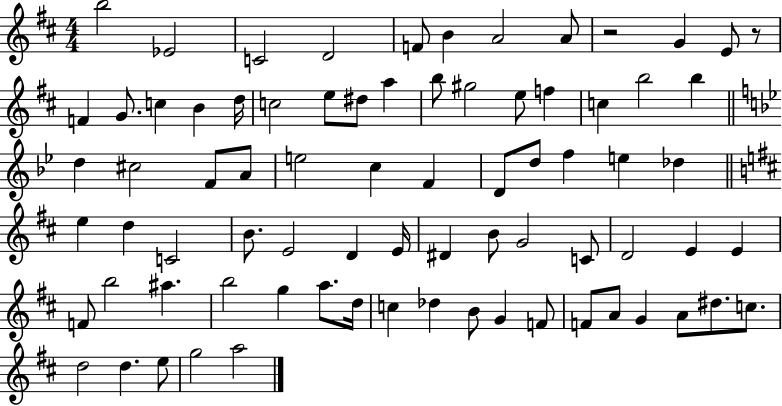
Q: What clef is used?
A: treble